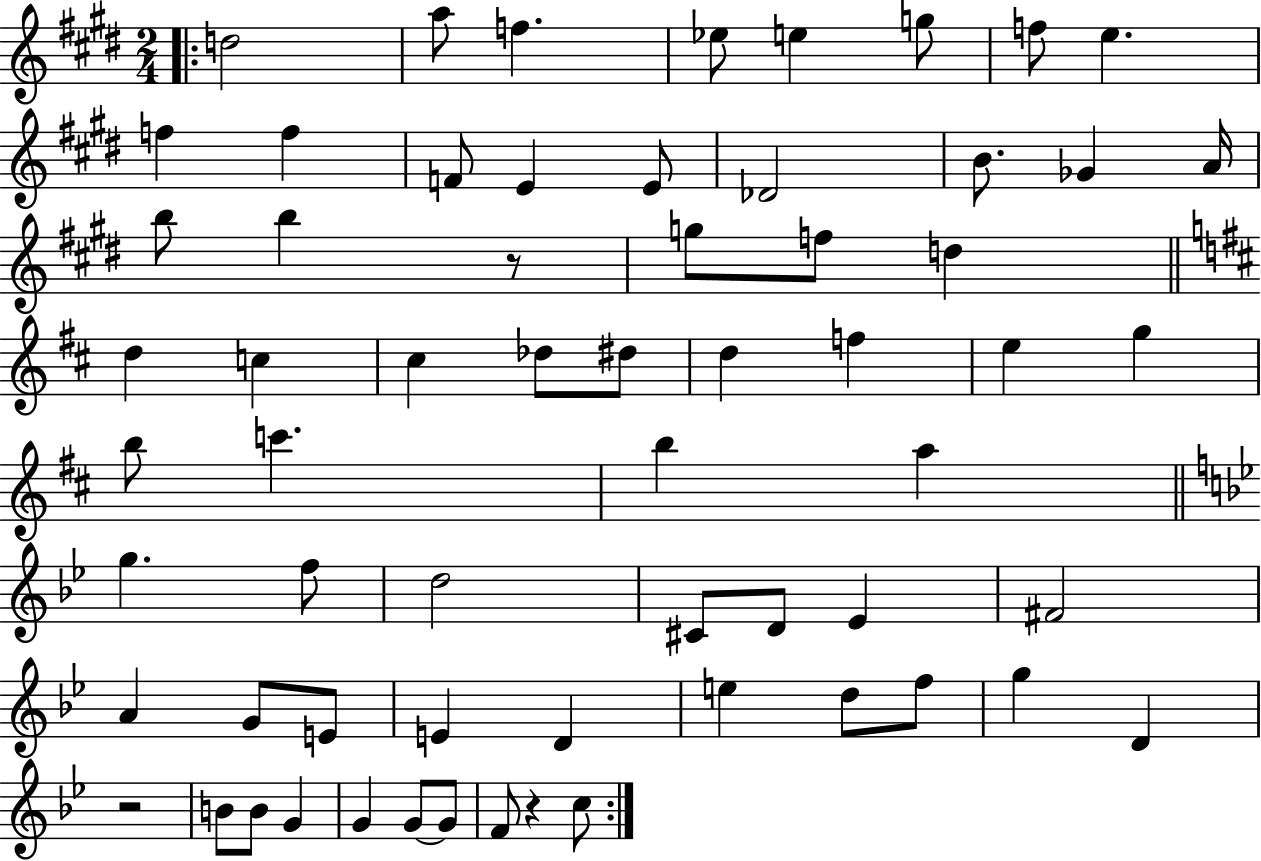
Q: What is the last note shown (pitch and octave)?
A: C5